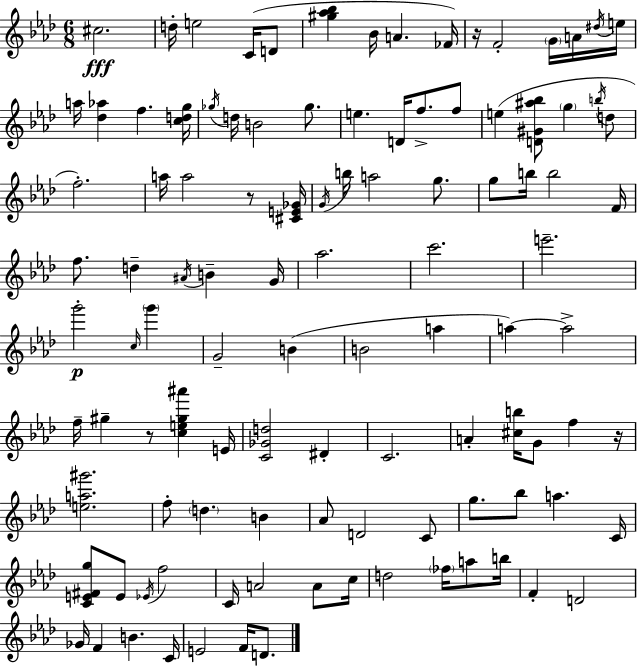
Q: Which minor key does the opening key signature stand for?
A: F minor